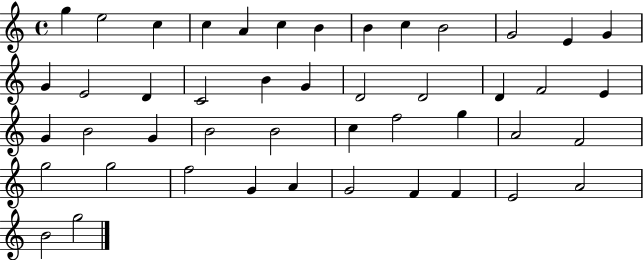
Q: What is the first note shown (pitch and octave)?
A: G5